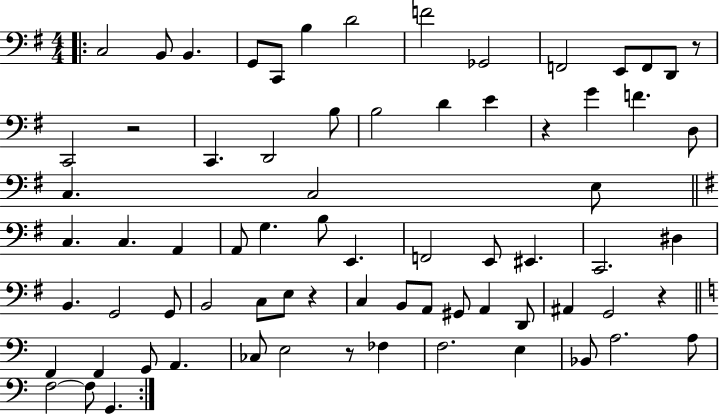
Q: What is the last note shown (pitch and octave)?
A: G2